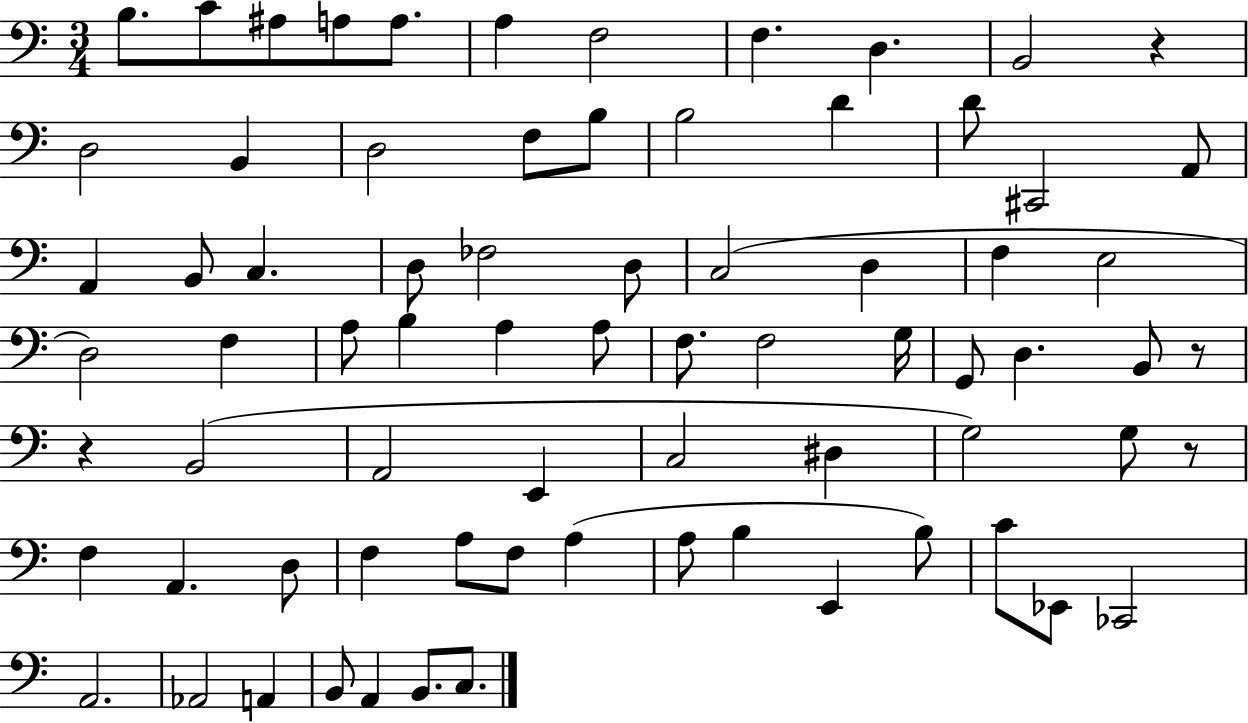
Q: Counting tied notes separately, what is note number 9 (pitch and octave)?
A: D3